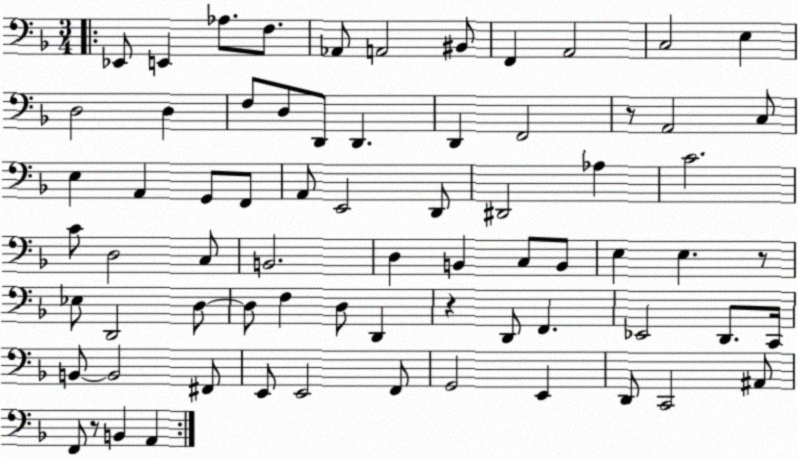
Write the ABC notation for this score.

X:1
T:
M:3/4
L:1/8
K:F clef=bass
|: _E,, =E,,2 _A,3/2 F,3/2 | _A,, =A,,4 ^B,, | F,,2 A,,4 | C,4 E,2 |
D,4 D,2 | F, D, D,, D,,3 | D,,2 F,,4 | z A,,4 C, |
E,2 A,,2 G,, F,, | A,, E,,4 D,, | ^D,,4 _A,2 | C6 |
C D,4 C, | =B,,6 | D,2 =B,,2 C, =B,, | E,2 E,3 z |
_E, D,,4 D,- | D, F,2 D, D,,2 | z2 D,, F,,3 | _E,,4 D,,3/2 C,,/2 |
=B,,- =B,,4 ^F,, | E,, E,,4 F,, | G,,4 E,,2 | D,, C,,4 ^A,, |
F,, z =B,,2 A,,2 :|